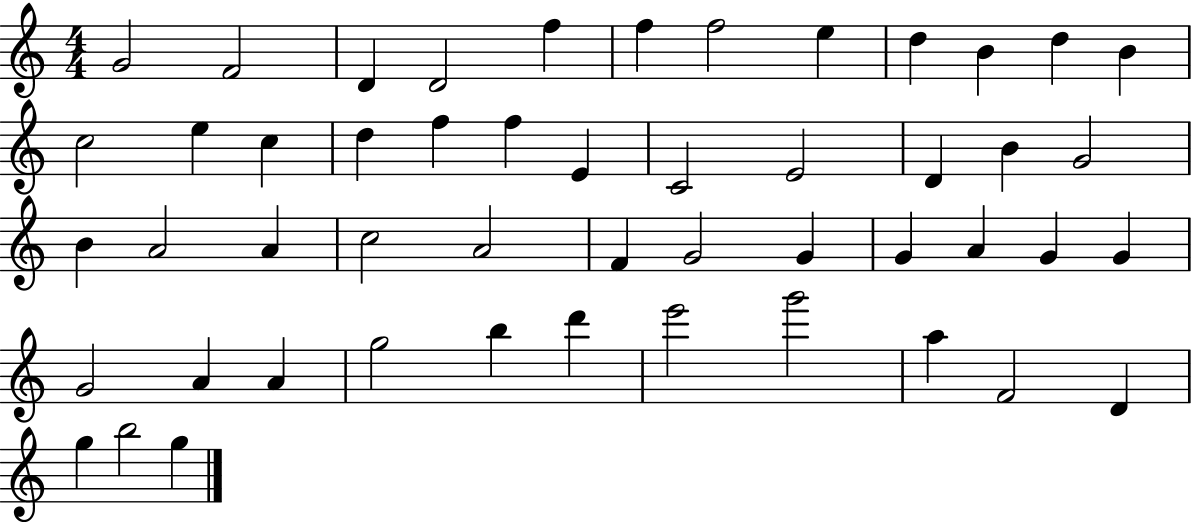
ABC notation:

X:1
T:
M:4/4
L:1/8
K:C
G4 F4 | D2 D4 f2 | f2 f4 e2 | d2 B2 d2 B2 |
c4 e2 c2 | d2 f2 f2 E2 | C4 E4 | D2 B2 G4 |
B2 A4 A2 | c4 A4 | F2 G4 G2 | G2 A2 G2 G2 |
G4 A2 A2 | g4 b2 d'2 | e'4 g'4 | a2 F4 D2 |
g2 b4 g2 |]